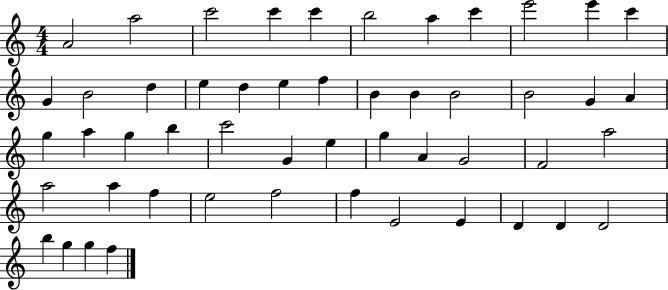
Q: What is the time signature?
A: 4/4